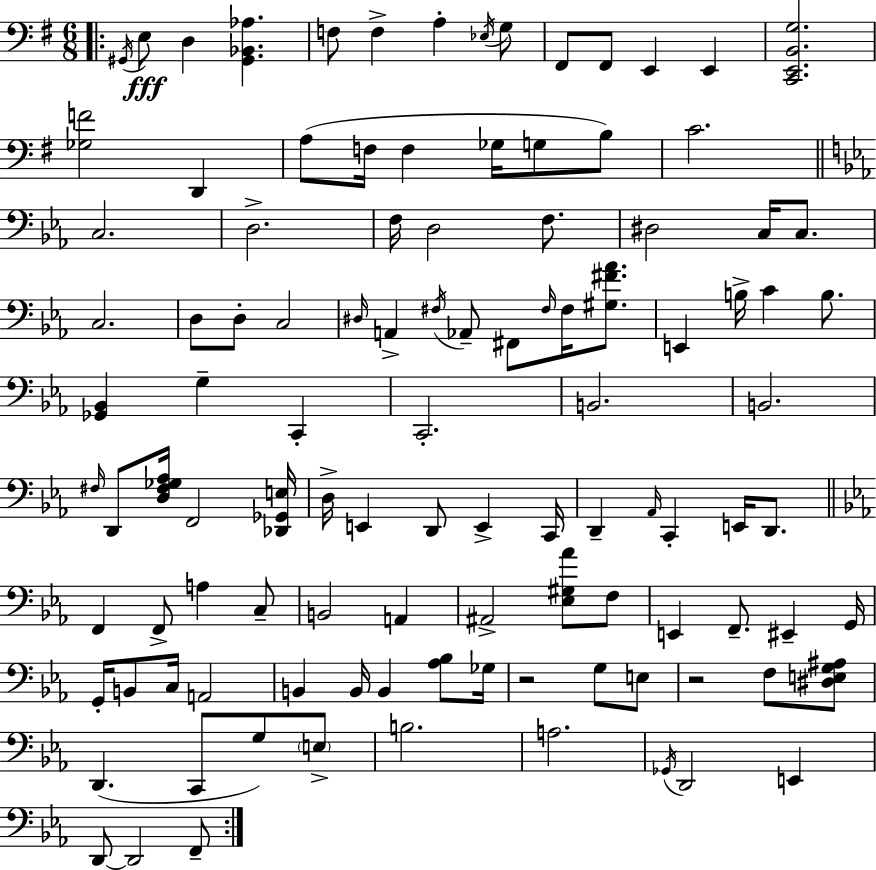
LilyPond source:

{
  \clef bass
  \numericTimeSignature
  \time 6/8
  \key g \major
  \repeat volta 2 { \bar ".|:" \acciaccatura { gis,16 }\fff e8 d4 <gis, bes, aes>4. | f8 f4-> a4-. \acciaccatura { ees16 } g8 | fis,8 fis,8 e,4 e,4 | <c, e, b, g>2. | \break <ges f'>2 d,4 | a8( f16 f4 ges16 g8 b8) | c'2. | \bar "||" \break \key c \minor c2. | d2.-> | f16 d2 f8. | dis2 c16 c8. | \break c2. | d8 d8-. c2 | \grace { dis16 } a,4-> \acciaccatura { fis16 } aes,8-- fis,8 \grace { fis16 } fis16 <gis fis' aes'>8. | e,4 b16-> c'4 b8. | \break <ges, bes,>4 g4-- c,4-. | c,2.-. | b,2. | b,2. | \break \grace { fis16 } d,8 <d fis ges aes>16 f,2 <des, ges, e>16 | d16-> e,4 d,8 e,4-> c,16 | d,4-- \grace { aes,16 } c,4-. e,16 d,8. | \bar "||" \break \key ees \major f,4 f,8-> a4 c8-- | b,2 a,4 | ais,2-> <ees gis aes'>8 f8 | e,4 f,8.-- eis,4-- g,16 | \break g,16-. b,8 c16 a,2 | b,4 b,16 b,4 <aes bes>8 ges16 | r2 g8 e8 | r2 f8 <dis e g ais>8 | \break d,4.( c,8 g8) \parenthesize e8-> | b2. | a2. | \acciaccatura { ges,16 } d,2 e,4 | \break d,8~ d,2 f,8-- | }
}